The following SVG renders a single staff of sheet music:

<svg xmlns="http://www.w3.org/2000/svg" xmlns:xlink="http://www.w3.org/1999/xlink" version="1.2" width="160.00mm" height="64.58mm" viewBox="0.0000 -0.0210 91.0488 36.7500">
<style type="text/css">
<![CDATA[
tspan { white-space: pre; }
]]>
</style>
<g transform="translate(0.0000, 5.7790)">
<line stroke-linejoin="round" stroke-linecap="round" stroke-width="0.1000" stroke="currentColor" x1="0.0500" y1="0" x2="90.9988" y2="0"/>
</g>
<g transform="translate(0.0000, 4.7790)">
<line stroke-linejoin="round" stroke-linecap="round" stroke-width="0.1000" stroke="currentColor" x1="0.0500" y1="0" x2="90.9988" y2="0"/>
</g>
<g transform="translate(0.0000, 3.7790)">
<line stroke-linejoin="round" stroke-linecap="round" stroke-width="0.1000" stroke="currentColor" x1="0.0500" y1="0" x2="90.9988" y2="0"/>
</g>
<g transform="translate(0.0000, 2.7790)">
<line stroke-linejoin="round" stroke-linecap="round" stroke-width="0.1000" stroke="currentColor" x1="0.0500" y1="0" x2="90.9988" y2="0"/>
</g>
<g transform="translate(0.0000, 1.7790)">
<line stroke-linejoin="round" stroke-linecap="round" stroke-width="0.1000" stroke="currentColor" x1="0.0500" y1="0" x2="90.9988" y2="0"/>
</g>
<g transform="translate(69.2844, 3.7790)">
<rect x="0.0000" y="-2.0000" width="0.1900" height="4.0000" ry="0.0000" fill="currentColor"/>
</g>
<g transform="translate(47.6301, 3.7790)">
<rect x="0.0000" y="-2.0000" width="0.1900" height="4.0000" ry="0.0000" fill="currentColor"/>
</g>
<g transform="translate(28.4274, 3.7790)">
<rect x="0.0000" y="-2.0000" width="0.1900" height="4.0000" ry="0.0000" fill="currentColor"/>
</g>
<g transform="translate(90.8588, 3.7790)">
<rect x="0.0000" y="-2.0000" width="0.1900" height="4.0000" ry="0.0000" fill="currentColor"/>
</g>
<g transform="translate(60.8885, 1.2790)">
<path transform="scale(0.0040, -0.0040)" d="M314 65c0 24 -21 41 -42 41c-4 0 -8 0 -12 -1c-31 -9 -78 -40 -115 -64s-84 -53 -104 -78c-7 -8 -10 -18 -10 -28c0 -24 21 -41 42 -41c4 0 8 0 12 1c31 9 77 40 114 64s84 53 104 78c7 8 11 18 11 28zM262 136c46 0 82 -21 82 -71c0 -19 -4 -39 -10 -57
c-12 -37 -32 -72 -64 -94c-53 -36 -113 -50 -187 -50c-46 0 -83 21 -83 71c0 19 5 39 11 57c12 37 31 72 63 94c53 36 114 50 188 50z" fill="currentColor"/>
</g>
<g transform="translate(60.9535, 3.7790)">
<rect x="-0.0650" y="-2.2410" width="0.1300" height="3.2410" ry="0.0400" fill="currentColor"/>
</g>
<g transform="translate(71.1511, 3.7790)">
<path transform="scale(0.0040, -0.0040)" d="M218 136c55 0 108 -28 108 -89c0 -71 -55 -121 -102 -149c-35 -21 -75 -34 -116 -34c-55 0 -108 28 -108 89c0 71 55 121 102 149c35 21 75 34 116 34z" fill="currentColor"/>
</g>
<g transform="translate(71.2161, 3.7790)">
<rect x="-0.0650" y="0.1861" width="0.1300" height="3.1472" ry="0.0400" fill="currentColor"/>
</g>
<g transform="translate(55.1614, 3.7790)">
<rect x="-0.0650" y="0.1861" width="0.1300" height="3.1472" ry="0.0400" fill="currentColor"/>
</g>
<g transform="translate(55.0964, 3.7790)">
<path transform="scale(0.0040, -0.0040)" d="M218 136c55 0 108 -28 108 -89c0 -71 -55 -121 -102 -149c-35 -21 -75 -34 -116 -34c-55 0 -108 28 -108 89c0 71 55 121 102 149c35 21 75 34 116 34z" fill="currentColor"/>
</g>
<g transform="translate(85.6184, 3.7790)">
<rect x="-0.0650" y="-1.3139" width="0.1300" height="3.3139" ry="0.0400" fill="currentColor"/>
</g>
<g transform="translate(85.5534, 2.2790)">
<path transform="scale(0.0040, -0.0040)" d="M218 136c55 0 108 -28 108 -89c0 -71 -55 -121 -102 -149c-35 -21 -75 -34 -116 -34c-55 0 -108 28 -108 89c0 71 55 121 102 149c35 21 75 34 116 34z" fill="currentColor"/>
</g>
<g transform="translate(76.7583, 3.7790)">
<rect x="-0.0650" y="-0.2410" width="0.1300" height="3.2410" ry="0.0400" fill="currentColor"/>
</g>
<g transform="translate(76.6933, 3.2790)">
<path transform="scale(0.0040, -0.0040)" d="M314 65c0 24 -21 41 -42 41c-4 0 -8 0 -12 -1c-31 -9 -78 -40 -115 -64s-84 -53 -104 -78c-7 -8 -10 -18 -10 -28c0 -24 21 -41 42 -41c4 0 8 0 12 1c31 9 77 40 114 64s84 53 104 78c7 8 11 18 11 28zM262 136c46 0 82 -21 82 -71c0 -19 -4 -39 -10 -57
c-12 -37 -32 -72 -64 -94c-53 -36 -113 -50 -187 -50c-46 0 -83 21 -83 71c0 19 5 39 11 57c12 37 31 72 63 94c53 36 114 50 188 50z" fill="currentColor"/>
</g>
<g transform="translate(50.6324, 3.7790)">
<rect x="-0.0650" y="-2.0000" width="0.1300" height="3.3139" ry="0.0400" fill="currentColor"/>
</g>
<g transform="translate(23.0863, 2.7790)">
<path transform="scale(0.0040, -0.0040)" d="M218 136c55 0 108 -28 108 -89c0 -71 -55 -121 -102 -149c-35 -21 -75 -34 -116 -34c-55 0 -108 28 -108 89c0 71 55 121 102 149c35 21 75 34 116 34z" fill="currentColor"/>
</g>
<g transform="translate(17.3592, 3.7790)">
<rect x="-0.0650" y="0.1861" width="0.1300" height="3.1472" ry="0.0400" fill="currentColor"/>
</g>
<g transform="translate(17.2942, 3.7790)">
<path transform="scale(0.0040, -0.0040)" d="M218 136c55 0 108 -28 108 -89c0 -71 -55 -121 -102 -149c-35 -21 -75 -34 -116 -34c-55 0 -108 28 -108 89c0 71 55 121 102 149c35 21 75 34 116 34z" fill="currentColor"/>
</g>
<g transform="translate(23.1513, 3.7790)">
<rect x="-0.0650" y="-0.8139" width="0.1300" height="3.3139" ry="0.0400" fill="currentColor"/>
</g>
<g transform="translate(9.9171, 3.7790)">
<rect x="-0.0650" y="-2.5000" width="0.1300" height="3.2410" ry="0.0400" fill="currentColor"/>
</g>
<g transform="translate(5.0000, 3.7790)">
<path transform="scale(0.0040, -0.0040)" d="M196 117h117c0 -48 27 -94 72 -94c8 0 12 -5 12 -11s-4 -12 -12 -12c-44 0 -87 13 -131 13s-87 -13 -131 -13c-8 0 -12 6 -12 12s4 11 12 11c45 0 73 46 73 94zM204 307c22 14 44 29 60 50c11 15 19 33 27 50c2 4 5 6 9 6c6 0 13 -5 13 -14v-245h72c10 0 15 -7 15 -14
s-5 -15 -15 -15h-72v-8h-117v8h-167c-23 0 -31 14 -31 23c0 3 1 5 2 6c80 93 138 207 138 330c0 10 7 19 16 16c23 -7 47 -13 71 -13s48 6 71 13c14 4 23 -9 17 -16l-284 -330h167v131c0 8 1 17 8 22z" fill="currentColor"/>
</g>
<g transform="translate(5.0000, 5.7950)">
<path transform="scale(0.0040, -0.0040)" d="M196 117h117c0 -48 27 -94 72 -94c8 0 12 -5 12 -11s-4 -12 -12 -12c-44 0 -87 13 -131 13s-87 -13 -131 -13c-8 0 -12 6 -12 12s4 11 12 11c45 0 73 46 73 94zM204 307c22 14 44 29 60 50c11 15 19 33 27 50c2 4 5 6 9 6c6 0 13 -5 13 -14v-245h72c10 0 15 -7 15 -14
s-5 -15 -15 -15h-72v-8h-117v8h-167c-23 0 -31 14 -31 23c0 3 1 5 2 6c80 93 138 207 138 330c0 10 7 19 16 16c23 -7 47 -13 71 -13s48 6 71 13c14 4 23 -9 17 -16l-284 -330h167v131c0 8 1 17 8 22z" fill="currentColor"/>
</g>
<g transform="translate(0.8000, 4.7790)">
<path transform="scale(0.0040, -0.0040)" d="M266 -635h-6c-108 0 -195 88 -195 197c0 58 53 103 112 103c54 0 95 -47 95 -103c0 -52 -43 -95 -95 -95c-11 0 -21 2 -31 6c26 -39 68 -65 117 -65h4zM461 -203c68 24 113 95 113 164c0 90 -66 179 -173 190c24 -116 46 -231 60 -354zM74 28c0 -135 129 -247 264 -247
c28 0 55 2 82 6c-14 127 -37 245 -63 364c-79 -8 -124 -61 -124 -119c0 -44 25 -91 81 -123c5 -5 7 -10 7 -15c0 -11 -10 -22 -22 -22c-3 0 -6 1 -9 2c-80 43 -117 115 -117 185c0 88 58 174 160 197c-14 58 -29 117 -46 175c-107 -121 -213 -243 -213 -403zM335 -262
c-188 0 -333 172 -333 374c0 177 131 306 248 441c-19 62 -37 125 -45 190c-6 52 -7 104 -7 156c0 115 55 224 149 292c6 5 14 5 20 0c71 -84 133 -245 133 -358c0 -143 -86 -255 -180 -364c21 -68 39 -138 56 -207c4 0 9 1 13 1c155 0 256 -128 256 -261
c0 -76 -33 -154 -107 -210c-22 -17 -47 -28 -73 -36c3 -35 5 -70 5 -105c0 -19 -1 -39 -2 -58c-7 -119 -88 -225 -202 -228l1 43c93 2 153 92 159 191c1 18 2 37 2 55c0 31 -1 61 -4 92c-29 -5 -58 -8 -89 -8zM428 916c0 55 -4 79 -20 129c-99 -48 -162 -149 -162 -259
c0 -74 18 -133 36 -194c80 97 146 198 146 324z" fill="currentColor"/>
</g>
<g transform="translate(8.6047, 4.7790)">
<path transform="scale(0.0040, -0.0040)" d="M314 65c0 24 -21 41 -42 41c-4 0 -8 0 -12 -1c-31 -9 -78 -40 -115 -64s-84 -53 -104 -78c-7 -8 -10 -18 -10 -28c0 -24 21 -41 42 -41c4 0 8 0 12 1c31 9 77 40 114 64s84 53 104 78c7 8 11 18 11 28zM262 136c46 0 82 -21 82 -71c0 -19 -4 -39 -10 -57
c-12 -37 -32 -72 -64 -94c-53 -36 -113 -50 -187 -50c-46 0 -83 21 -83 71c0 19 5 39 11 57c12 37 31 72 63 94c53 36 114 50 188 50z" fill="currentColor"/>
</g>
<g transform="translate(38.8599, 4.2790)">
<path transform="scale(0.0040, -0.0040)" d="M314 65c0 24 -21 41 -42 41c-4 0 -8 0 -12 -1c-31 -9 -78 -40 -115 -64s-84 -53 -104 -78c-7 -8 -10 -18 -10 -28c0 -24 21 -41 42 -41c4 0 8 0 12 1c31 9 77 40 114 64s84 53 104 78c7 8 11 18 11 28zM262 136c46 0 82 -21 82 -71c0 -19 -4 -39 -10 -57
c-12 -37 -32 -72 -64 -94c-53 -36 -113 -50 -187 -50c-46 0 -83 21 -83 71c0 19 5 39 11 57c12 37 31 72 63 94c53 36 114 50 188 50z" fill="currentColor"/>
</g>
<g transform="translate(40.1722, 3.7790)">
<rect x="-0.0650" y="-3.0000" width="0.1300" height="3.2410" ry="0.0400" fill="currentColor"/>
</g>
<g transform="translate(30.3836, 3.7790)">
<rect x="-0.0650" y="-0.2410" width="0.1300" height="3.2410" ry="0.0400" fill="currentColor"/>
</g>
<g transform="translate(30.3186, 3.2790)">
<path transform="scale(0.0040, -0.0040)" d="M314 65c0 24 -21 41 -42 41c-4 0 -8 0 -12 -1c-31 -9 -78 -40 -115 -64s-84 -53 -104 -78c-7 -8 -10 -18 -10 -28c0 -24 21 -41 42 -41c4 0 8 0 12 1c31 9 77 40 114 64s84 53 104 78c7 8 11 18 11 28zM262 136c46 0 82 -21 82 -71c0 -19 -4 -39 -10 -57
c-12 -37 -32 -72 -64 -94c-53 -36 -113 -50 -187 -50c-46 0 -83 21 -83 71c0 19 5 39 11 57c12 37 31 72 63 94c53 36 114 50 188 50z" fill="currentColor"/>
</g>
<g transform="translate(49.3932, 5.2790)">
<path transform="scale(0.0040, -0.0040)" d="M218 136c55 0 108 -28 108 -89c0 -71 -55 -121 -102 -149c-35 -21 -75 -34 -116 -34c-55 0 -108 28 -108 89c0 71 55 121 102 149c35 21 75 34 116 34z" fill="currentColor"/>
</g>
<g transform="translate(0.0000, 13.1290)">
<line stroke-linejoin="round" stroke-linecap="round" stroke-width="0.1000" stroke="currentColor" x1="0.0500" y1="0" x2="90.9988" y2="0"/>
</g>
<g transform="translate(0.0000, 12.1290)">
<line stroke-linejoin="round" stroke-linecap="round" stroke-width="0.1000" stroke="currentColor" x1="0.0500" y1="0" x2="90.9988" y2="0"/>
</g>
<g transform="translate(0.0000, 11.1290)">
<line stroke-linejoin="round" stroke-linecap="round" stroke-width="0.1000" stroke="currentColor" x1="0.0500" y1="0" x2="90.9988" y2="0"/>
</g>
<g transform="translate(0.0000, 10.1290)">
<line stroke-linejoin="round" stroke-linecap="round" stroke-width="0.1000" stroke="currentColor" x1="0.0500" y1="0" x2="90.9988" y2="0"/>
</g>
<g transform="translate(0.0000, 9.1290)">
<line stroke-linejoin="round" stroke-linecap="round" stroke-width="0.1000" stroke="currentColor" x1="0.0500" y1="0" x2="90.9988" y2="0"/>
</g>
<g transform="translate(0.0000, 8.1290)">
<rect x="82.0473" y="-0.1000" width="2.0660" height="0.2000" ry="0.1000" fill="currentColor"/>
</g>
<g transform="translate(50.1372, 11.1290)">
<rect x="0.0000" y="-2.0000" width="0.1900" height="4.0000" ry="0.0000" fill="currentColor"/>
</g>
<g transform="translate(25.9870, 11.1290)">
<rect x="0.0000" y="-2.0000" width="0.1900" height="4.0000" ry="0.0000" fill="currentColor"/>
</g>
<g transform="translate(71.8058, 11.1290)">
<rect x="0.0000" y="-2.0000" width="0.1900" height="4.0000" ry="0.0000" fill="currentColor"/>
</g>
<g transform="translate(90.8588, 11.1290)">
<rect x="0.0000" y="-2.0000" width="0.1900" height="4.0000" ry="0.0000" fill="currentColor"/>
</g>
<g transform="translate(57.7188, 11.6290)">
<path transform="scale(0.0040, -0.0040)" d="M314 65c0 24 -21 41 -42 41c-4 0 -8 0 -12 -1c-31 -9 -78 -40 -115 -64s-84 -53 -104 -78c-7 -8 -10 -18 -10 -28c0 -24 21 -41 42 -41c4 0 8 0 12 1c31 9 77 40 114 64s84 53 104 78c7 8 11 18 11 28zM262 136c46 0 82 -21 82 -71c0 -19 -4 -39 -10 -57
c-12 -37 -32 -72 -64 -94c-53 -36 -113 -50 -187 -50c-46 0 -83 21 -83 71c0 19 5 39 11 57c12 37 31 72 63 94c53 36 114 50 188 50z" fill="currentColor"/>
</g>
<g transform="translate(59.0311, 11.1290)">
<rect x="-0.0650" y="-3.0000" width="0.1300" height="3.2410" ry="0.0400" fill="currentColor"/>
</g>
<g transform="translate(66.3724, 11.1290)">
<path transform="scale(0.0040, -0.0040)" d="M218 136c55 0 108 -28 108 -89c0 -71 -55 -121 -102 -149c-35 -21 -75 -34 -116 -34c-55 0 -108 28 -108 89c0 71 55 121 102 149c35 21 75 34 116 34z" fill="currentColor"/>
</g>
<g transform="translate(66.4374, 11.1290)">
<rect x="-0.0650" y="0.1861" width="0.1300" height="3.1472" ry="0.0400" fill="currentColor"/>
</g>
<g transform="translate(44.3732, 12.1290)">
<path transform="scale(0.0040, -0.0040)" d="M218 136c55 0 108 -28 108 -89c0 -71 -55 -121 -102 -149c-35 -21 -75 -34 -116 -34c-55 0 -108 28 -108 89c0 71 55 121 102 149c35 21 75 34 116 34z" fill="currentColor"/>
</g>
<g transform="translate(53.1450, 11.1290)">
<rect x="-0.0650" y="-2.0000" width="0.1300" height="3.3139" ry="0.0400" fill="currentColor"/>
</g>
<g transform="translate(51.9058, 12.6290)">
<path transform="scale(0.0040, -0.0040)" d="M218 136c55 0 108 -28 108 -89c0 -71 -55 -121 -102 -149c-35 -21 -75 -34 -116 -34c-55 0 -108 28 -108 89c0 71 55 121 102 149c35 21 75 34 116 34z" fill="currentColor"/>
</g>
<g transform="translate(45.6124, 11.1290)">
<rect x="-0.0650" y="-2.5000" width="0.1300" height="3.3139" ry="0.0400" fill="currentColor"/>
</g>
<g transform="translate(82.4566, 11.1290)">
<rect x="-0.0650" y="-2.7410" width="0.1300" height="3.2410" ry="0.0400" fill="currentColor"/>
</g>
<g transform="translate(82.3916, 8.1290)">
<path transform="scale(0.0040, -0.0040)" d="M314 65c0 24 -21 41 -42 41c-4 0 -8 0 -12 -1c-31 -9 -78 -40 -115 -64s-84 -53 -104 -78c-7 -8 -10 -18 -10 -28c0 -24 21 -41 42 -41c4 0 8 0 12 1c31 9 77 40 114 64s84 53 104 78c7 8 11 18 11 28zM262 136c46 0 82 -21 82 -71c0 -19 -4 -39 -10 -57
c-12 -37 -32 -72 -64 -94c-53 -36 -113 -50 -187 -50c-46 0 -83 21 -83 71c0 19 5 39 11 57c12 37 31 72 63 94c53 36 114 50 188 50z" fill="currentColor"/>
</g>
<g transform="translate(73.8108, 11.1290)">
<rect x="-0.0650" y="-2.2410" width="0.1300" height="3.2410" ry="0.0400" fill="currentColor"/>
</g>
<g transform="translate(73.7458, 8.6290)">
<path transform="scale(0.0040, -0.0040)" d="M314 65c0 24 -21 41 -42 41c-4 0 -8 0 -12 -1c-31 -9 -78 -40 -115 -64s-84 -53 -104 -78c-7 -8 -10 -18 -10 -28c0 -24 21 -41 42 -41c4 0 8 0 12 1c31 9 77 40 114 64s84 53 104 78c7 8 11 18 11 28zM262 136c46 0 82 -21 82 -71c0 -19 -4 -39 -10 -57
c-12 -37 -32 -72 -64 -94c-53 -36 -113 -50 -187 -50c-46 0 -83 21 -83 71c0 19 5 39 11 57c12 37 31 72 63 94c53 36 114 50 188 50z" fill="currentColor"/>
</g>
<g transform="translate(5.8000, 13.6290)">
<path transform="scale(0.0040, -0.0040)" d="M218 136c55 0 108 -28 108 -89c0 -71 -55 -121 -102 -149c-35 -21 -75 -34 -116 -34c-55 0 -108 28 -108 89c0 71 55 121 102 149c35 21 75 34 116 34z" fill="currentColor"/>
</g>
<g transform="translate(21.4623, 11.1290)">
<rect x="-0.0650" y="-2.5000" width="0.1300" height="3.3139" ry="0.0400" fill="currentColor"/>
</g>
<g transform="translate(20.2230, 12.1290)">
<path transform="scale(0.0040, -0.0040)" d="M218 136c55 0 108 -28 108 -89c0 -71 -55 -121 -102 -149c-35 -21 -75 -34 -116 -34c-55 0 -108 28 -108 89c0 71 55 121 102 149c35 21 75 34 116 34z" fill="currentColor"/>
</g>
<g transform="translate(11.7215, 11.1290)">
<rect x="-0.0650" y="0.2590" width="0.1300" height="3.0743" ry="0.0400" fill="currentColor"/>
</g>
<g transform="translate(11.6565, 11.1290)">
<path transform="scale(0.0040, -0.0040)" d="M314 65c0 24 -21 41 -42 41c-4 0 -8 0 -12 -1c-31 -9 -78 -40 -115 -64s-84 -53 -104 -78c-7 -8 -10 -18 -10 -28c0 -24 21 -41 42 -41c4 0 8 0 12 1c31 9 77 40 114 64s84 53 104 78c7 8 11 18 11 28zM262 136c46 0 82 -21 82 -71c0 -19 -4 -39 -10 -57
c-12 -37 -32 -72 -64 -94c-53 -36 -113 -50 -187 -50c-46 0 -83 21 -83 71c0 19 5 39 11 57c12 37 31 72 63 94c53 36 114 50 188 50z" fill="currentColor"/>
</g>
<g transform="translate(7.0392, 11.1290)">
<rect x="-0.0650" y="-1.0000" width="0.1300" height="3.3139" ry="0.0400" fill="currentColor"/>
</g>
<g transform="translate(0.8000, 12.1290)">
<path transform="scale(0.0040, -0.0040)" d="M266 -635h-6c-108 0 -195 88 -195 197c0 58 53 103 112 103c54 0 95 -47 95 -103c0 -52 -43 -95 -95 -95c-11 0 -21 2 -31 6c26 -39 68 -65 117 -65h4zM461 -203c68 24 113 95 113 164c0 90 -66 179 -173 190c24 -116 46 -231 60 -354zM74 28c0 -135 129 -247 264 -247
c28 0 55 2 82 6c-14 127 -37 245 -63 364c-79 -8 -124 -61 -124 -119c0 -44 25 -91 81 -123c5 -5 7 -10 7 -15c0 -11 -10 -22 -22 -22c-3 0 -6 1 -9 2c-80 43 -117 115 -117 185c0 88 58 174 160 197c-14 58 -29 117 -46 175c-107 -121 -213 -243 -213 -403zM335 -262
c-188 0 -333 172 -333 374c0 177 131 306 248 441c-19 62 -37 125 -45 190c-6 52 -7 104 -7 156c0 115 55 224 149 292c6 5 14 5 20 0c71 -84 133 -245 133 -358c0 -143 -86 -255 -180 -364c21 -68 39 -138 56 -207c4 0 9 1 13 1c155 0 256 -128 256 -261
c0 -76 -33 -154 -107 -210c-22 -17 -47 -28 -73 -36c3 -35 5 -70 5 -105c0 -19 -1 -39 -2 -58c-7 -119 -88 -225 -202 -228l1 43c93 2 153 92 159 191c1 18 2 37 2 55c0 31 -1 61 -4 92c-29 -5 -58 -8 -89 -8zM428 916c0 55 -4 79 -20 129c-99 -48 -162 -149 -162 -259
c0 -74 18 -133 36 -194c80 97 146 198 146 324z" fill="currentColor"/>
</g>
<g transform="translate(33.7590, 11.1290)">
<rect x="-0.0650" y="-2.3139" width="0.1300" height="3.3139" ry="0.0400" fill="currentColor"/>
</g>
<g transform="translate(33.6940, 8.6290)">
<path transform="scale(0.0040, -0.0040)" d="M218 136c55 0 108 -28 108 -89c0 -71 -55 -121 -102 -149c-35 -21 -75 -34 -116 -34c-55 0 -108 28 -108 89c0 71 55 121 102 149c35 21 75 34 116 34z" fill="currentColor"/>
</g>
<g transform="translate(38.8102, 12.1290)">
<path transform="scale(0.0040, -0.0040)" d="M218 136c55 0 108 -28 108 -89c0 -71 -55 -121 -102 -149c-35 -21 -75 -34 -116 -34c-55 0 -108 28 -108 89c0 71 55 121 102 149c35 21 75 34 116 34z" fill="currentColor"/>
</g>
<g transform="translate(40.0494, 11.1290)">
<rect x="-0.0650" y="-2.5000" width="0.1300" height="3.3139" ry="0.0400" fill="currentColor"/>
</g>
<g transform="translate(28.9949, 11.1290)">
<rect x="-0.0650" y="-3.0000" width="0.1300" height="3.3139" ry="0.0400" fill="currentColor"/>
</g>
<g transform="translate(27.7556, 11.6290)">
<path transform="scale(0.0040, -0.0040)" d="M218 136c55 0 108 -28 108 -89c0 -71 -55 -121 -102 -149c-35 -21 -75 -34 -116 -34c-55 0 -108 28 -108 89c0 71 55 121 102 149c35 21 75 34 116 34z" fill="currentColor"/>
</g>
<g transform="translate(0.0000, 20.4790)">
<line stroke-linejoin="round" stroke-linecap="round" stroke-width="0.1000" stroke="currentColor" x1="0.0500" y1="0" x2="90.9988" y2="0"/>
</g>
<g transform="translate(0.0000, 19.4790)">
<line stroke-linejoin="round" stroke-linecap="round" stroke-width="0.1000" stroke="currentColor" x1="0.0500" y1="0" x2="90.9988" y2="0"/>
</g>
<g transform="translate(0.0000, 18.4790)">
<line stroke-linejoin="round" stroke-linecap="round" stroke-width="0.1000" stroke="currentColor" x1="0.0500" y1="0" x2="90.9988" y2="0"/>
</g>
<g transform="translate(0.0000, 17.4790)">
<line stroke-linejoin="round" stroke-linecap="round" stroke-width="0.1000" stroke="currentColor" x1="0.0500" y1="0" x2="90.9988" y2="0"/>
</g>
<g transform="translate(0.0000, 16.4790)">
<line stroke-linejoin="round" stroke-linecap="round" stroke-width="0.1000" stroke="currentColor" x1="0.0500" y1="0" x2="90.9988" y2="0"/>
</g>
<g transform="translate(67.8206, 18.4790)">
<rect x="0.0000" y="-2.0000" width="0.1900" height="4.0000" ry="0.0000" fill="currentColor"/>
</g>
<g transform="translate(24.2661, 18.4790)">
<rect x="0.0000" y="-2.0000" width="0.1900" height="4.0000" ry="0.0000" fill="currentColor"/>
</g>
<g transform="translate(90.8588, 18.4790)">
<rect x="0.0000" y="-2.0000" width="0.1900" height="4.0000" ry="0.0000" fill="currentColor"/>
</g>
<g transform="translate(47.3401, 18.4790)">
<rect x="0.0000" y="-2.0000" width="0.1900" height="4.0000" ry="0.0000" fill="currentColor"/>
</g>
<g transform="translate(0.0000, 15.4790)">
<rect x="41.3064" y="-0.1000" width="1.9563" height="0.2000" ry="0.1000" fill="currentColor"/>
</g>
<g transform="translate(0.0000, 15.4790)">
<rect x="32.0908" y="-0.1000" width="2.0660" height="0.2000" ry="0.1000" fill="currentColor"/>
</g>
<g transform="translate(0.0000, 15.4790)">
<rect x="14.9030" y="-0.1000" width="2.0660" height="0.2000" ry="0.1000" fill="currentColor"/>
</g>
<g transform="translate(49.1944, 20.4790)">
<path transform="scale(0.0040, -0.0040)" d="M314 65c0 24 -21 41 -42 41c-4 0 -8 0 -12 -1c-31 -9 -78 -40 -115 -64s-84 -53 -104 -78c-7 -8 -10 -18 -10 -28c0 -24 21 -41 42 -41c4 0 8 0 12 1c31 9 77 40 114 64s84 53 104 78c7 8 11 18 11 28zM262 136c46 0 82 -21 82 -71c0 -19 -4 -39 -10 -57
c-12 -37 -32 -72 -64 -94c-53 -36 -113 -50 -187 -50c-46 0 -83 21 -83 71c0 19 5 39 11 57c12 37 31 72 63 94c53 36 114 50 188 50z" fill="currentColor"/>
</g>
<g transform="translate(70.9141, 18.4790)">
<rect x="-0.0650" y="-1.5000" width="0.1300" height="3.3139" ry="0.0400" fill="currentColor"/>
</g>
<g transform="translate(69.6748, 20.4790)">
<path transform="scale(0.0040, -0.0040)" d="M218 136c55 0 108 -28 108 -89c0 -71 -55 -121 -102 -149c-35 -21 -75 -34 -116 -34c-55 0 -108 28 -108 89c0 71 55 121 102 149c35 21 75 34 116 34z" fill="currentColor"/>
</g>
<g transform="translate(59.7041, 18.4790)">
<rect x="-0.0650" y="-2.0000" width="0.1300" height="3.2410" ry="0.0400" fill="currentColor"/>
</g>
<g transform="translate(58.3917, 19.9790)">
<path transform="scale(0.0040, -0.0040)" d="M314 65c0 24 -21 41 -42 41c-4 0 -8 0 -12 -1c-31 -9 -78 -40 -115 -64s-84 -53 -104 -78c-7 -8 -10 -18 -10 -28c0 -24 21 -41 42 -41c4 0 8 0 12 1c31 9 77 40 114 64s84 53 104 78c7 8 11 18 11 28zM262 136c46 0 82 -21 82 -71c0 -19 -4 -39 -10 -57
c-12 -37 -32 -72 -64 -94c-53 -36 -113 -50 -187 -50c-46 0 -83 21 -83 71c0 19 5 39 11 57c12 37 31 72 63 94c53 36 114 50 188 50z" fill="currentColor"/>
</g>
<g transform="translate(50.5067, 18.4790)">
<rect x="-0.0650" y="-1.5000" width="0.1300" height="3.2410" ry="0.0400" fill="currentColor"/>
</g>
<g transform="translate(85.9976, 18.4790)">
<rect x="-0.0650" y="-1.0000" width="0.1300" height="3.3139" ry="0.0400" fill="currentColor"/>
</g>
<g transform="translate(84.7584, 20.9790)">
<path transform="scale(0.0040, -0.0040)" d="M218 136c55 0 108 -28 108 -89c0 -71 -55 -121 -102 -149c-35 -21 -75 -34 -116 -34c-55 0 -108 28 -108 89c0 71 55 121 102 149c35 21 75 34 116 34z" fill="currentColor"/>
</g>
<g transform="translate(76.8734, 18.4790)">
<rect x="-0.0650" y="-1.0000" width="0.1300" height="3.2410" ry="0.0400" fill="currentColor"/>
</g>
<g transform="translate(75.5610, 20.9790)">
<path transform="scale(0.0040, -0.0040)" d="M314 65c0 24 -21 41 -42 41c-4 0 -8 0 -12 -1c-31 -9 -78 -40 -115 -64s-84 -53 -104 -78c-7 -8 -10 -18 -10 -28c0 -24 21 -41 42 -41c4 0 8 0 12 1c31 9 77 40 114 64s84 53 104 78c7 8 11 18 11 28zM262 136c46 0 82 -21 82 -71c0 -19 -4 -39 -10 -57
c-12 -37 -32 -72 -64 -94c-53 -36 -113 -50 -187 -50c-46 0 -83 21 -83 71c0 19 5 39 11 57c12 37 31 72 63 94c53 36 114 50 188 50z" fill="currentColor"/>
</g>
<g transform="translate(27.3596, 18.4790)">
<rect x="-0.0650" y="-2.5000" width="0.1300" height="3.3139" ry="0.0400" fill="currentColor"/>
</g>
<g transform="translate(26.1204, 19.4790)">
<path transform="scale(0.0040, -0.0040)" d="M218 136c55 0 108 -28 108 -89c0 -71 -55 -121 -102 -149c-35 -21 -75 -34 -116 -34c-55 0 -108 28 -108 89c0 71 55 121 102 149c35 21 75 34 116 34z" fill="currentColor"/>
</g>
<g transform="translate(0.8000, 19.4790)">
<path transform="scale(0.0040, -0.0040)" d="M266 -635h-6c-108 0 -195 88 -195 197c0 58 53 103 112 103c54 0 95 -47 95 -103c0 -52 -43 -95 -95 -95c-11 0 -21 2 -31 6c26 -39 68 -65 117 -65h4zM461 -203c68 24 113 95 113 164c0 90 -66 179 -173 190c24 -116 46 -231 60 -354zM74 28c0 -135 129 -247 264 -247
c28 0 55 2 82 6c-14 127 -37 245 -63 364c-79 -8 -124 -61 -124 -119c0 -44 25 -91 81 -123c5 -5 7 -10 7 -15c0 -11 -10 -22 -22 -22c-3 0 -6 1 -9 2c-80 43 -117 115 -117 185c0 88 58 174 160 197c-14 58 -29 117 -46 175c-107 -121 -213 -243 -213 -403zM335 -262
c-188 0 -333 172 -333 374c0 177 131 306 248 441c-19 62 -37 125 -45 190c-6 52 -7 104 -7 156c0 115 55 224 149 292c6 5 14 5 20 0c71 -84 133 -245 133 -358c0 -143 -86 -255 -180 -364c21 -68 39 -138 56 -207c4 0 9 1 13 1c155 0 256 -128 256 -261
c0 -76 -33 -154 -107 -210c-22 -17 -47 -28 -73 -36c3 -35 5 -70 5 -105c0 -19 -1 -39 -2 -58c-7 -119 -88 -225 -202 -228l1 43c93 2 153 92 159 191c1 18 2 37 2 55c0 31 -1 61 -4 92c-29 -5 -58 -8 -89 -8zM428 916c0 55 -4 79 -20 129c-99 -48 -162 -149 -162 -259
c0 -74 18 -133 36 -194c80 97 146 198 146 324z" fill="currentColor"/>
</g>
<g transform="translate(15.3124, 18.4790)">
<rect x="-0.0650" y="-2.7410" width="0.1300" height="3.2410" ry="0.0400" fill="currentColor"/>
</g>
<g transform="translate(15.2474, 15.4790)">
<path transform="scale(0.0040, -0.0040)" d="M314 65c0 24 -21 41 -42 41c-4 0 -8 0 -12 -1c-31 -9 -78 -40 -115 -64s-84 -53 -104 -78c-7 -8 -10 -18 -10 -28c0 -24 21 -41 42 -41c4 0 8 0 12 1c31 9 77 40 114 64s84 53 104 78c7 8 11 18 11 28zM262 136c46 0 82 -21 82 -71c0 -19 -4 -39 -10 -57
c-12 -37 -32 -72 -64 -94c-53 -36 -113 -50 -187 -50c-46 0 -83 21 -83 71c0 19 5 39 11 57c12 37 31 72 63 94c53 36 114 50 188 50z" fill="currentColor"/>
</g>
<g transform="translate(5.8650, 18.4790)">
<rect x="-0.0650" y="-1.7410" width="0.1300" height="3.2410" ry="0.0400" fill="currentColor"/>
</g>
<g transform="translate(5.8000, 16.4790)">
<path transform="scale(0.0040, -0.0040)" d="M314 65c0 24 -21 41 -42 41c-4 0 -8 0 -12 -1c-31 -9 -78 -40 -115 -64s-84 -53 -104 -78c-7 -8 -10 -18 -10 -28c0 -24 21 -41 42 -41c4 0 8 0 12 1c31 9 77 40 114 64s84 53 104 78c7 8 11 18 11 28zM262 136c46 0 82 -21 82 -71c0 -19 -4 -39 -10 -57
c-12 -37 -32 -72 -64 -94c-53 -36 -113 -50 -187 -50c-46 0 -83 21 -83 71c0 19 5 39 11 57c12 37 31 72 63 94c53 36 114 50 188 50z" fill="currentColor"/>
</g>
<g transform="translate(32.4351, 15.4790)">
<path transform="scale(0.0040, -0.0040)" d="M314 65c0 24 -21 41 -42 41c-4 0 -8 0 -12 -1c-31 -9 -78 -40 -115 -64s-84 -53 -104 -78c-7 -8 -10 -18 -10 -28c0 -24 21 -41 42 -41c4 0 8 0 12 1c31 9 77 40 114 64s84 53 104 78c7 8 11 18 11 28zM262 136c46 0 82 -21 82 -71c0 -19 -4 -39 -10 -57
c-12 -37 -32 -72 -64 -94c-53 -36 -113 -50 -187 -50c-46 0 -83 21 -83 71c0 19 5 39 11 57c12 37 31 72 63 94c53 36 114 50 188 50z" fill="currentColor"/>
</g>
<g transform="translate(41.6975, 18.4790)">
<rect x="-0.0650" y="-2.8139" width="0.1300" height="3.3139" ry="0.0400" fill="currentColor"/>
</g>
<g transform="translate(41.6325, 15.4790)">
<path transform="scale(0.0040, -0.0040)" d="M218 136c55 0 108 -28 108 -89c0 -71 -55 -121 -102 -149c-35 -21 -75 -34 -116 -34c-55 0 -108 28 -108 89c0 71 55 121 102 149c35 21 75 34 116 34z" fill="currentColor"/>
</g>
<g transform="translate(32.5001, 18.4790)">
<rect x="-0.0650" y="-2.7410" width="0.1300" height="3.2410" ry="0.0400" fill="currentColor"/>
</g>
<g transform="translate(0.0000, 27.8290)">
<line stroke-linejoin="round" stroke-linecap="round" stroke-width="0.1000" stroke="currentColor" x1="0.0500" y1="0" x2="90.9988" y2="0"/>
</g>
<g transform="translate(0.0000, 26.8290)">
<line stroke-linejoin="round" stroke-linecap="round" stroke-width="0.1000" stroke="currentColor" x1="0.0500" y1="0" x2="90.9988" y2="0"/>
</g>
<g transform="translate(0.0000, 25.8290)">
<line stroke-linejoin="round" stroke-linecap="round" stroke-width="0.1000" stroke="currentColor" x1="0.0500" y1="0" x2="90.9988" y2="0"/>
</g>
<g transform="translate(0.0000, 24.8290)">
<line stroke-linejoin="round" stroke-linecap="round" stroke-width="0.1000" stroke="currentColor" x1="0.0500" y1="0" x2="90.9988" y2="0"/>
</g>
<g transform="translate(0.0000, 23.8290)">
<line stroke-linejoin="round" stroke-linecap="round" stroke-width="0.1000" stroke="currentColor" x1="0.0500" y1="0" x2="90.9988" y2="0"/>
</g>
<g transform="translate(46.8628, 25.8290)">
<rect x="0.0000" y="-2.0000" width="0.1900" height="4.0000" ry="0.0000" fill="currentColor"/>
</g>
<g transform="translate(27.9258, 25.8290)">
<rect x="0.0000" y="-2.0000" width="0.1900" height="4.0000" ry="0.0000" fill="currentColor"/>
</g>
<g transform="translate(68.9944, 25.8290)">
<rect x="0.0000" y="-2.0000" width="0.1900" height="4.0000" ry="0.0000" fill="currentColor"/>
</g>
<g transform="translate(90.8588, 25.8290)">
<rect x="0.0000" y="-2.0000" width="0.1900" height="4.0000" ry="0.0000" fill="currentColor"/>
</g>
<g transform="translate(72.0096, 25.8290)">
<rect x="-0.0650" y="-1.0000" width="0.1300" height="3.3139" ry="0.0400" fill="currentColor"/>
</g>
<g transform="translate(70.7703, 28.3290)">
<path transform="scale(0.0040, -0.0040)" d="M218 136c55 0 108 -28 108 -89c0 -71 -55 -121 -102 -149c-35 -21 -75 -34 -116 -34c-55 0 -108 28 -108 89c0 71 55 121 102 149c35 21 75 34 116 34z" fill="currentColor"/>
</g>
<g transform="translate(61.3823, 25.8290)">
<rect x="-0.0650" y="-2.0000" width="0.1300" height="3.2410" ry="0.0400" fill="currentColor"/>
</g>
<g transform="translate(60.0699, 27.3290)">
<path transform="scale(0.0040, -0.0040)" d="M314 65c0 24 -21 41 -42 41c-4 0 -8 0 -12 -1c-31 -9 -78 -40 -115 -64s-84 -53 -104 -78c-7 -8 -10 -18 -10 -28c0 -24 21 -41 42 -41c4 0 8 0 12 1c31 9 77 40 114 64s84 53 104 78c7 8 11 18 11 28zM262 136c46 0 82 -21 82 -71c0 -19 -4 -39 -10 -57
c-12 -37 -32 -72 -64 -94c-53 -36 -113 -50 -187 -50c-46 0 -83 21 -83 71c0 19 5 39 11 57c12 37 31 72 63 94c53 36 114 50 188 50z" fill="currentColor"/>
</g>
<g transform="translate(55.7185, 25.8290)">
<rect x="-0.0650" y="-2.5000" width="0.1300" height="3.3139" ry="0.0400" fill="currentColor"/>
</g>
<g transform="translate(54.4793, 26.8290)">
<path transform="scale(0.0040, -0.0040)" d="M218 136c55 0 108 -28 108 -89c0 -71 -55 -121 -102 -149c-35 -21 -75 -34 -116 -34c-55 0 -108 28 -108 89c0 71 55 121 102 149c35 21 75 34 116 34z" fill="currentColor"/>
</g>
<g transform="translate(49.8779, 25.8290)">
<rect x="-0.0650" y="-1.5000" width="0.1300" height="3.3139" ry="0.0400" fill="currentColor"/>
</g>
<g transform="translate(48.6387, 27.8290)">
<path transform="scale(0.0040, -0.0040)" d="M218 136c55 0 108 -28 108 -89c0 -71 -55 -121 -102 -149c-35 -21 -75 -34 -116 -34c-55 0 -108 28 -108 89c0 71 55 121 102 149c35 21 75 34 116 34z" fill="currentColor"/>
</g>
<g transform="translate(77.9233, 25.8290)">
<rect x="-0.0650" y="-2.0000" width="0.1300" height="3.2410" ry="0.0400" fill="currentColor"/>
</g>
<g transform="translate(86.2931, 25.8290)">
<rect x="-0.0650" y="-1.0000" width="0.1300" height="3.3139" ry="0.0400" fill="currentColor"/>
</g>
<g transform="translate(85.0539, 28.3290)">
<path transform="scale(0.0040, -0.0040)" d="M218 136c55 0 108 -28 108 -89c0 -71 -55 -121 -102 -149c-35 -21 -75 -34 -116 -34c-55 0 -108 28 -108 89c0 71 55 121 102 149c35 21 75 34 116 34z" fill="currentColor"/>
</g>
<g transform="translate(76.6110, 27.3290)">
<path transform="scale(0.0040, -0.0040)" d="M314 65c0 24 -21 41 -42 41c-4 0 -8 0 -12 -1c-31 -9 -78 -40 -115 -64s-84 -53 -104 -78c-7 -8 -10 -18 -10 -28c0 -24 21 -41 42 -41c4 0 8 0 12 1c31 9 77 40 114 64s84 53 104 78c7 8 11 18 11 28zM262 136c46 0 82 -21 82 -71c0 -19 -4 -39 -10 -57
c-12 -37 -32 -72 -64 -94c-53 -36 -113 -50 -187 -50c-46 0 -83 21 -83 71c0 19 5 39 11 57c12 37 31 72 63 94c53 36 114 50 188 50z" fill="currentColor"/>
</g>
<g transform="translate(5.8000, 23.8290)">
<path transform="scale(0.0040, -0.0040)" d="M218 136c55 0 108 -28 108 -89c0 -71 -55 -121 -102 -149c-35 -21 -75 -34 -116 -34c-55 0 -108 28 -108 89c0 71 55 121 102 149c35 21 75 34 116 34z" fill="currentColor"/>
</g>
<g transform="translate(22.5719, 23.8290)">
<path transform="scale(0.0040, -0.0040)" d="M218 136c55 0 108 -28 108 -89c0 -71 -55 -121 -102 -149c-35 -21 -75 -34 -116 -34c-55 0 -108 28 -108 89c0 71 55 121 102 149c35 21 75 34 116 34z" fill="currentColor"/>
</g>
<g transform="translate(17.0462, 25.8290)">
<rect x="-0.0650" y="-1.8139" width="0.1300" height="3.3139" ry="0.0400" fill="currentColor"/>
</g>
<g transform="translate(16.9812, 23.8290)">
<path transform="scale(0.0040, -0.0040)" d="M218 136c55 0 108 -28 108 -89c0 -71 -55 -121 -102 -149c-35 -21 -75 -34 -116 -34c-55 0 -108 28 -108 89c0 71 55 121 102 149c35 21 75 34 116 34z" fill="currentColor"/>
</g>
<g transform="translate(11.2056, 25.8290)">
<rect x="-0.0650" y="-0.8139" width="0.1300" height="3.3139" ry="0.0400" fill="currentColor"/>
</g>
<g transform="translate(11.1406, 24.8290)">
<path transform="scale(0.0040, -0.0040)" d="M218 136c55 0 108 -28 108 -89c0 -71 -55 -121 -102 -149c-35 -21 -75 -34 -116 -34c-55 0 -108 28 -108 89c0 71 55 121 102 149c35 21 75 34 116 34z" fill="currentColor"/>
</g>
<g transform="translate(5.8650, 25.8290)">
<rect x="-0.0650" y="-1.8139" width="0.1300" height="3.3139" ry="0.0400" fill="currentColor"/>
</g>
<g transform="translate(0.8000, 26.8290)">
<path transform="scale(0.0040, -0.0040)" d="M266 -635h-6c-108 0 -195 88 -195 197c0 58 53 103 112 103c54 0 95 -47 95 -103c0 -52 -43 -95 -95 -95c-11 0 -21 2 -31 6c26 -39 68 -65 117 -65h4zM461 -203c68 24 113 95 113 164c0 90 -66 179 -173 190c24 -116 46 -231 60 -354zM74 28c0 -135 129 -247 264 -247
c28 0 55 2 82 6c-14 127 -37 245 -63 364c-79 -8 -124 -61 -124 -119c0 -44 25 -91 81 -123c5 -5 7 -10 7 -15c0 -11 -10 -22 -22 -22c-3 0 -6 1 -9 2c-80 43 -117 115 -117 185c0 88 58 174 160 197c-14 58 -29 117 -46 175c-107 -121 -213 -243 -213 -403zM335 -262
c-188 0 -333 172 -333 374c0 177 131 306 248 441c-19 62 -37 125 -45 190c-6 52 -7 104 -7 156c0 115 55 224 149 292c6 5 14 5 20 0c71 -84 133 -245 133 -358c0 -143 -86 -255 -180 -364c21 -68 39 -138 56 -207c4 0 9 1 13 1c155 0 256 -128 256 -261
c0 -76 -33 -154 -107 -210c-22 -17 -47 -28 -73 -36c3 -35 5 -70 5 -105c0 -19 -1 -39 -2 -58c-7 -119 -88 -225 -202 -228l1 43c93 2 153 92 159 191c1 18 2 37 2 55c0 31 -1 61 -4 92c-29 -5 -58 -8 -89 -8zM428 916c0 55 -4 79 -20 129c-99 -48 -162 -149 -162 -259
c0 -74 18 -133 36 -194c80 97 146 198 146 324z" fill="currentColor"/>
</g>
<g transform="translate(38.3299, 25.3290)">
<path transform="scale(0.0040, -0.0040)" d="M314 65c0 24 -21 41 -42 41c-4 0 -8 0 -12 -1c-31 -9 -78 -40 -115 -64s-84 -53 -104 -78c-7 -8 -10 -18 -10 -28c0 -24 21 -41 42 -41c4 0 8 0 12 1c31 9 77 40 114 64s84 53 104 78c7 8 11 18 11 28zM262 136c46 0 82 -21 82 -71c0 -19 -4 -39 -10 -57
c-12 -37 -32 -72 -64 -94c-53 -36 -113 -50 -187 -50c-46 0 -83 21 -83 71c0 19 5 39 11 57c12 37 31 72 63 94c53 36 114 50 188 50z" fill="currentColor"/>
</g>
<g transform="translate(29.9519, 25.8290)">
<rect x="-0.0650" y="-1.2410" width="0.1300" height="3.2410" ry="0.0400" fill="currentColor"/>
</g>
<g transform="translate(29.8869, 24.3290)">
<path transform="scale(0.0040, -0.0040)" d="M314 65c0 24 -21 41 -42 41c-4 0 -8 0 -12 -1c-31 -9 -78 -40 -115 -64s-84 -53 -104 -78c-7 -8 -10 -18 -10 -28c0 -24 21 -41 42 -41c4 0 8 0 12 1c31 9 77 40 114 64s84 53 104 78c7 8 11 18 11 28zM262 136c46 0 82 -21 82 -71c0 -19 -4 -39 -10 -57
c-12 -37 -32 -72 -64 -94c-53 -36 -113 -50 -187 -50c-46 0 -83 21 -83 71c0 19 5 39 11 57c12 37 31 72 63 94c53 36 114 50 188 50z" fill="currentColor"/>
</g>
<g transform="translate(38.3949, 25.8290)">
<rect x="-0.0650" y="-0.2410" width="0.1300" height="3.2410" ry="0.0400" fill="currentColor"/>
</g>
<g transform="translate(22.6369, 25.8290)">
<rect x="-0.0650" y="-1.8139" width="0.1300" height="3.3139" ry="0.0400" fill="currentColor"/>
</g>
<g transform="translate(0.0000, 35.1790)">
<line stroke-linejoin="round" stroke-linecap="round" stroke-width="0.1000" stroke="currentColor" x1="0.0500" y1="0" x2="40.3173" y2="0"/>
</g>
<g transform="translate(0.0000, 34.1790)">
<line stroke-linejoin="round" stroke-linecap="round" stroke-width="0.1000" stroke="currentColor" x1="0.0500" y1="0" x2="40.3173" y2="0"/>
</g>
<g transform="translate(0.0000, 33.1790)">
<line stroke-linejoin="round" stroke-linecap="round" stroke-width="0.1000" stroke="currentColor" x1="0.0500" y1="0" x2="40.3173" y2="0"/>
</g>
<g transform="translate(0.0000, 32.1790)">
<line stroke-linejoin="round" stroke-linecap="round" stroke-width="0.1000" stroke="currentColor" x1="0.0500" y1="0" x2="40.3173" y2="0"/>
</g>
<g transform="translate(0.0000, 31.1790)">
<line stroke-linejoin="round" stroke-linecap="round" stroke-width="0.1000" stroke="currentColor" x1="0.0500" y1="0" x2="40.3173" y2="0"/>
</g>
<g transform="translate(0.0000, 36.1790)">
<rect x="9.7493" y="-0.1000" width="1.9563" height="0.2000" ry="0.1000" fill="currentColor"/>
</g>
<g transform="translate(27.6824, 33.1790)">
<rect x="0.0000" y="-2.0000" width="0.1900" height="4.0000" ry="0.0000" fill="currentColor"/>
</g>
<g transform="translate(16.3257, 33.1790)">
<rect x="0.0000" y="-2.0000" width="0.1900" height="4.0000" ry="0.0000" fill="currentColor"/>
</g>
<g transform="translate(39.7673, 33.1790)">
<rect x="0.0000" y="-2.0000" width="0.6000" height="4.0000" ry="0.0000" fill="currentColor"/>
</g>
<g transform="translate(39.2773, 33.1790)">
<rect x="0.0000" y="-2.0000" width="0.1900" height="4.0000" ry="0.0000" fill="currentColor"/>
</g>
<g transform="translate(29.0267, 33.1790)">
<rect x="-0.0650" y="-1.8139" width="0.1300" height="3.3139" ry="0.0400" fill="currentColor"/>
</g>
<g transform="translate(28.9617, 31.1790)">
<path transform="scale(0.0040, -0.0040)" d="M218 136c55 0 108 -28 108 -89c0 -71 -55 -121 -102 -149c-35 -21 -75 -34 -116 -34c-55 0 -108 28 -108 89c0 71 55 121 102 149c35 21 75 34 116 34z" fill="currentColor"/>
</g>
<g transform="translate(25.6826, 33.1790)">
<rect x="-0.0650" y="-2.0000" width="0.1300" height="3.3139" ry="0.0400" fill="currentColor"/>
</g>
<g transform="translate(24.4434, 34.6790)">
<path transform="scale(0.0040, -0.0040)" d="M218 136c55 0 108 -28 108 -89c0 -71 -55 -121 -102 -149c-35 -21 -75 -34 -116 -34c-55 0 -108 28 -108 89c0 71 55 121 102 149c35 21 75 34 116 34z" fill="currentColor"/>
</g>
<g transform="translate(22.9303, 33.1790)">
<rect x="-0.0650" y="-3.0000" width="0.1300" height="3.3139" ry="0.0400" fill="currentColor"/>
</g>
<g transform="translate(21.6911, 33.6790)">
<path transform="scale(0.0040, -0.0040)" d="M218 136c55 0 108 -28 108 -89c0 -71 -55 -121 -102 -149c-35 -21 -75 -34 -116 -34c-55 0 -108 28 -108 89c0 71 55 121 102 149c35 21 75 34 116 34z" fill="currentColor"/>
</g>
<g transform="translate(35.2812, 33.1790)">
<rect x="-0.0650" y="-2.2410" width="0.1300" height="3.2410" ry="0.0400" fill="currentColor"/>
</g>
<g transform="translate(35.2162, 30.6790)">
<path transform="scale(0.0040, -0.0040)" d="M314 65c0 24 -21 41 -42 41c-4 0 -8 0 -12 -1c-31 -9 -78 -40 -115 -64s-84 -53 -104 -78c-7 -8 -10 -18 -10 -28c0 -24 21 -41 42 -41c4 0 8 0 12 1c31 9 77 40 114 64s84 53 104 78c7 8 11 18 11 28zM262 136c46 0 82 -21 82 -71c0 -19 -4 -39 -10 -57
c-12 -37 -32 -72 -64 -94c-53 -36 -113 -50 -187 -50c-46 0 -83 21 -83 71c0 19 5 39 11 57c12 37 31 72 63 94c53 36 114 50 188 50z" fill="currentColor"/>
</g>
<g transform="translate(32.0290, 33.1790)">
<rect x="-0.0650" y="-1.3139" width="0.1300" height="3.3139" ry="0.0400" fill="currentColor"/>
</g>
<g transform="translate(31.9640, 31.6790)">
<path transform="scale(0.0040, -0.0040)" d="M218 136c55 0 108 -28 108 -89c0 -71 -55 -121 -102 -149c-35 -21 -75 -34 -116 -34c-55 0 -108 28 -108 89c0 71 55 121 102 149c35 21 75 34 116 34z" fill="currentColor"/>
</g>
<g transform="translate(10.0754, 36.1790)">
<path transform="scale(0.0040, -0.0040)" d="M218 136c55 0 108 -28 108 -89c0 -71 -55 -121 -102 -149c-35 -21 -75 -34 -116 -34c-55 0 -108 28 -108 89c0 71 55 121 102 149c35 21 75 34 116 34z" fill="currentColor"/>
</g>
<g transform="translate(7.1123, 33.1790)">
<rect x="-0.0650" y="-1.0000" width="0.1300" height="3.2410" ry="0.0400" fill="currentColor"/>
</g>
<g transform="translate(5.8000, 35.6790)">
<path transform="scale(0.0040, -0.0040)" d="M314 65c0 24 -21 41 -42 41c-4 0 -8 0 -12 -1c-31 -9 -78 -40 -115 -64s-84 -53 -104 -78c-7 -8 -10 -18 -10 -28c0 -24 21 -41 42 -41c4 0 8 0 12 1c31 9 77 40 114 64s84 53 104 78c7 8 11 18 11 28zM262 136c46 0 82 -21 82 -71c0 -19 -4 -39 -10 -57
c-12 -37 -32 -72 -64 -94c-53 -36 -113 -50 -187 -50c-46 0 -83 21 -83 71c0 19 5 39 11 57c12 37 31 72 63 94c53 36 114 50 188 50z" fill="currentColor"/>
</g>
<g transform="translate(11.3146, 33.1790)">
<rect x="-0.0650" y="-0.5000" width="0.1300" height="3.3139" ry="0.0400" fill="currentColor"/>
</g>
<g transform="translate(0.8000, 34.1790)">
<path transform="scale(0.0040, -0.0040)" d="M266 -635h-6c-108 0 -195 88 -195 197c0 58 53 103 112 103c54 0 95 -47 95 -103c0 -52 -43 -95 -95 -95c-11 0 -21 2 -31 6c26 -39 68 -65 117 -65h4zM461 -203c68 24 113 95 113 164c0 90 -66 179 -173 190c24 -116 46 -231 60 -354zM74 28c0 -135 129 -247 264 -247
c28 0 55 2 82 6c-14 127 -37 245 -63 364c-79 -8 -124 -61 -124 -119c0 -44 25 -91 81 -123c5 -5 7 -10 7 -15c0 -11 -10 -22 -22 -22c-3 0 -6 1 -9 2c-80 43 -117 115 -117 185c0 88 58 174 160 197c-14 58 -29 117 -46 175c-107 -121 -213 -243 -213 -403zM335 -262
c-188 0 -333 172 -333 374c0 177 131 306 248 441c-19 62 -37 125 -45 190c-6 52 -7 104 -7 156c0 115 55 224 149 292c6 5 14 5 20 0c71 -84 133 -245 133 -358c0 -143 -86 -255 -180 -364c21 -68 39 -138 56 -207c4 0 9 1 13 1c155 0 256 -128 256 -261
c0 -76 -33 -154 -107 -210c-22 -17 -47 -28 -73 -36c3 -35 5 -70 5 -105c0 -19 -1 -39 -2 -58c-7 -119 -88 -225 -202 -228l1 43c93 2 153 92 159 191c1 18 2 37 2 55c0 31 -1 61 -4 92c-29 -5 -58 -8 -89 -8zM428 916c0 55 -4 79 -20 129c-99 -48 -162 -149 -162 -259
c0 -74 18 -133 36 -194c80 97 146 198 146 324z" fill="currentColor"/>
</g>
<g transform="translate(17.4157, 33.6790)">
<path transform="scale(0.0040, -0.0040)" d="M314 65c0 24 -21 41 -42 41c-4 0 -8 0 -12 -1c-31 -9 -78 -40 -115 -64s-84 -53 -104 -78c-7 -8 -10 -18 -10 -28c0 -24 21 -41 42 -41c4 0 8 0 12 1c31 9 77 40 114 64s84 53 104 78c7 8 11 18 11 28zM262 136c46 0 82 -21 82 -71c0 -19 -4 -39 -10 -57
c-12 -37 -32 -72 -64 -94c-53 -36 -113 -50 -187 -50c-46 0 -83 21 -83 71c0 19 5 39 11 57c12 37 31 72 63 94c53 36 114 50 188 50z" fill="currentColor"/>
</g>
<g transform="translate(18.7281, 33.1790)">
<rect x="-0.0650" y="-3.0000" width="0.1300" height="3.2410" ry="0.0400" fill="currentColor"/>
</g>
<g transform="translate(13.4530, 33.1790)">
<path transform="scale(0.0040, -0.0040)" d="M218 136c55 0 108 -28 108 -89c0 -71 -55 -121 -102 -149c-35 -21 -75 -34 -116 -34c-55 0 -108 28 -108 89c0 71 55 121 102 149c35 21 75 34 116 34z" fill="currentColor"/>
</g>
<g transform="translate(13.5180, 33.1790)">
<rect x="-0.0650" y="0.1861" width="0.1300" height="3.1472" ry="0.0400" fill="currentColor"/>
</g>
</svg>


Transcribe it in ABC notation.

X:1
T:
M:4/4
L:1/8
K:C
G4 B2 d2 | c4 A4 | F2 B2 g4 | B2 c4 e2 |
D2 B4 G2 | A2 g2 G2 G2 | F2 A4 B2 | g4 a4 |
f4 a4 | G2 a4 a2 | E4 F4 | E2 D4 D2 |
f2 d2 f2 f2 | e4 c4 | E2 G2 F4 | D2 F4 D2 |
D4 C2 B2 | A4 A2 F2 | f2 e2 g4 |]